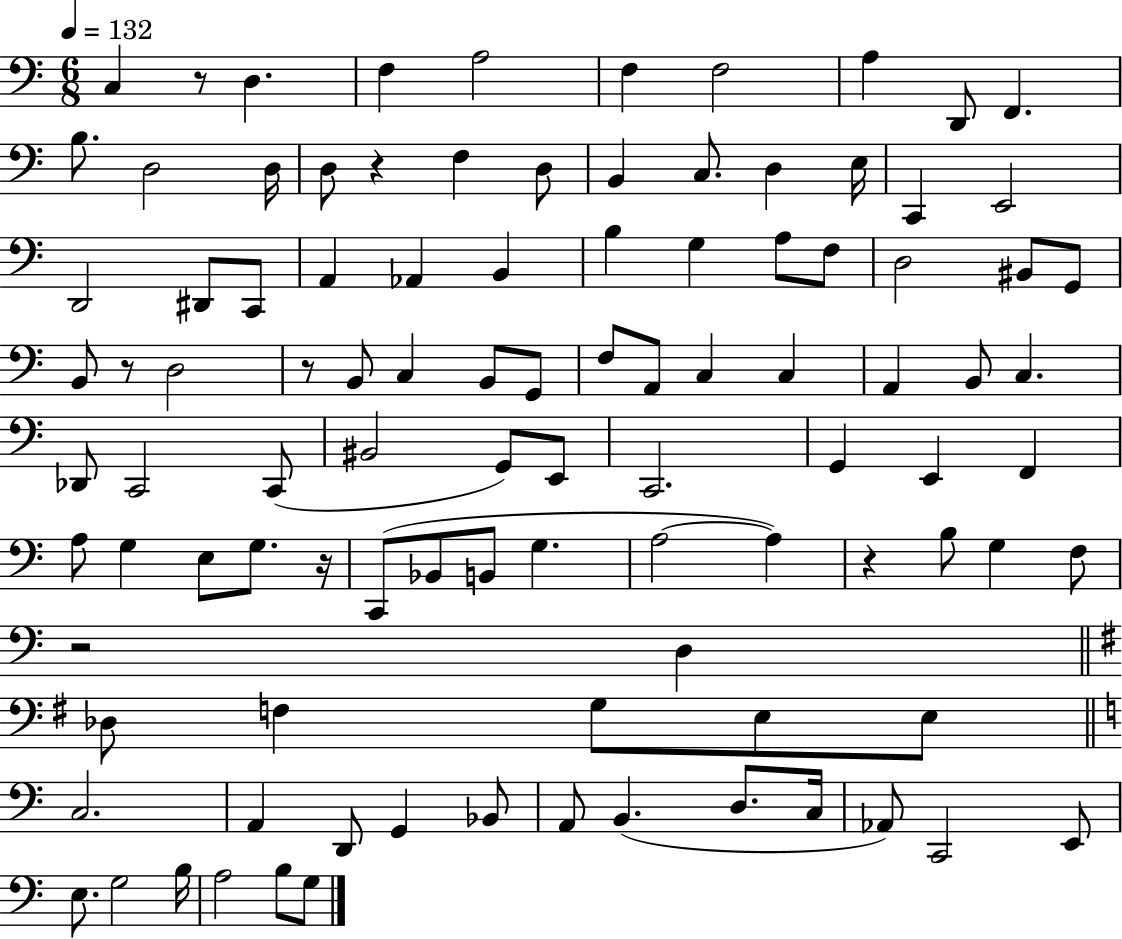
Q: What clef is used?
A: bass